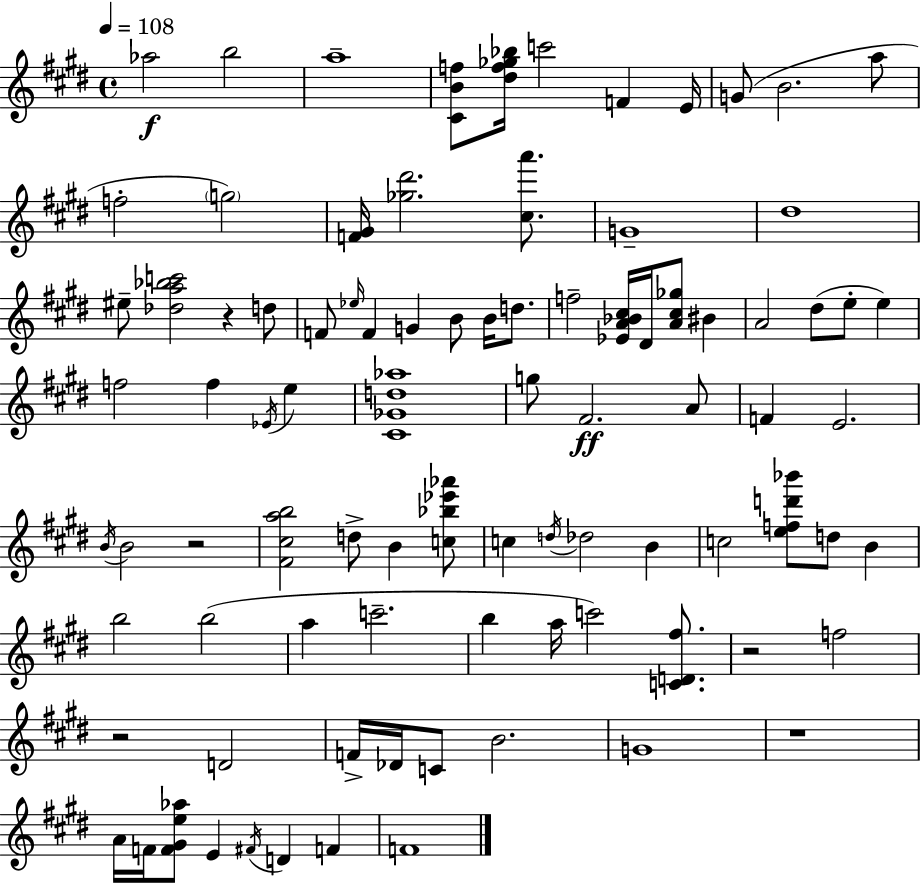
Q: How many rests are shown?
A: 5